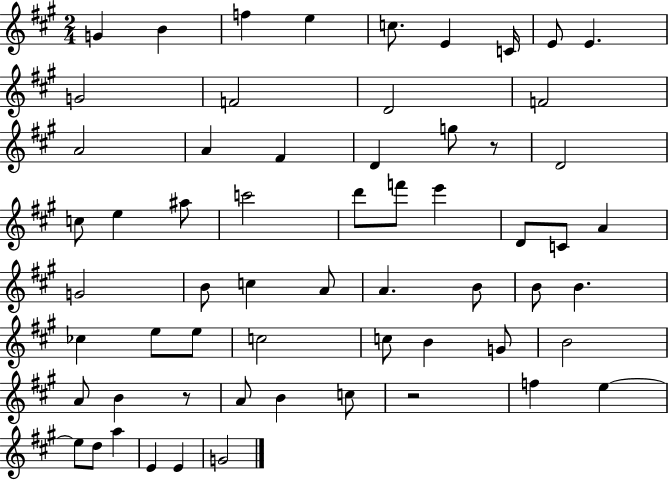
X:1
T:
M:2/4
L:1/8
K:A
=G2 B2 | =f2 e2 | =c3/2 E2 =C/2 | E E3 |
=G4 | =F4 | D4 | =F4 |
A4 | A2 F2 | D2 =g z | D4 |
=c e2 ^a | =c'4 | d' =f' e'2 | D =C A2 |
=G4 | B =c2 A | A3 B | B B3 |
_c2 e e | =c4 | =c B2 =G | B4 |
A B2 z | A B2 =c | z4 | =f2 e2- |
e d a2 | E2 E2 | =G4 |]